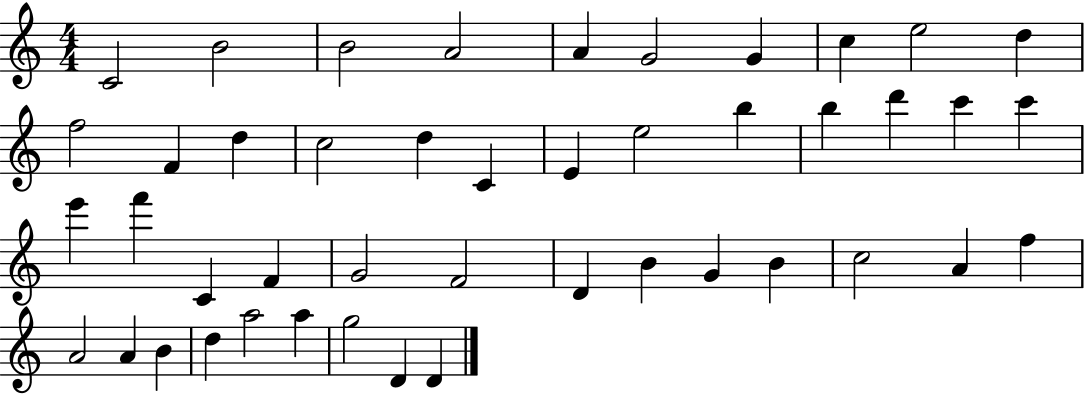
{
  \clef treble
  \numericTimeSignature
  \time 4/4
  \key c \major
  c'2 b'2 | b'2 a'2 | a'4 g'2 g'4 | c''4 e''2 d''4 | \break f''2 f'4 d''4 | c''2 d''4 c'4 | e'4 e''2 b''4 | b''4 d'''4 c'''4 c'''4 | \break e'''4 f'''4 c'4 f'4 | g'2 f'2 | d'4 b'4 g'4 b'4 | c''2 a'4 f''4 | \break a'2 a'4 b'4 | d''4 a''2 a''4 | g''2 d'4 d'4 | \bar "|."
}